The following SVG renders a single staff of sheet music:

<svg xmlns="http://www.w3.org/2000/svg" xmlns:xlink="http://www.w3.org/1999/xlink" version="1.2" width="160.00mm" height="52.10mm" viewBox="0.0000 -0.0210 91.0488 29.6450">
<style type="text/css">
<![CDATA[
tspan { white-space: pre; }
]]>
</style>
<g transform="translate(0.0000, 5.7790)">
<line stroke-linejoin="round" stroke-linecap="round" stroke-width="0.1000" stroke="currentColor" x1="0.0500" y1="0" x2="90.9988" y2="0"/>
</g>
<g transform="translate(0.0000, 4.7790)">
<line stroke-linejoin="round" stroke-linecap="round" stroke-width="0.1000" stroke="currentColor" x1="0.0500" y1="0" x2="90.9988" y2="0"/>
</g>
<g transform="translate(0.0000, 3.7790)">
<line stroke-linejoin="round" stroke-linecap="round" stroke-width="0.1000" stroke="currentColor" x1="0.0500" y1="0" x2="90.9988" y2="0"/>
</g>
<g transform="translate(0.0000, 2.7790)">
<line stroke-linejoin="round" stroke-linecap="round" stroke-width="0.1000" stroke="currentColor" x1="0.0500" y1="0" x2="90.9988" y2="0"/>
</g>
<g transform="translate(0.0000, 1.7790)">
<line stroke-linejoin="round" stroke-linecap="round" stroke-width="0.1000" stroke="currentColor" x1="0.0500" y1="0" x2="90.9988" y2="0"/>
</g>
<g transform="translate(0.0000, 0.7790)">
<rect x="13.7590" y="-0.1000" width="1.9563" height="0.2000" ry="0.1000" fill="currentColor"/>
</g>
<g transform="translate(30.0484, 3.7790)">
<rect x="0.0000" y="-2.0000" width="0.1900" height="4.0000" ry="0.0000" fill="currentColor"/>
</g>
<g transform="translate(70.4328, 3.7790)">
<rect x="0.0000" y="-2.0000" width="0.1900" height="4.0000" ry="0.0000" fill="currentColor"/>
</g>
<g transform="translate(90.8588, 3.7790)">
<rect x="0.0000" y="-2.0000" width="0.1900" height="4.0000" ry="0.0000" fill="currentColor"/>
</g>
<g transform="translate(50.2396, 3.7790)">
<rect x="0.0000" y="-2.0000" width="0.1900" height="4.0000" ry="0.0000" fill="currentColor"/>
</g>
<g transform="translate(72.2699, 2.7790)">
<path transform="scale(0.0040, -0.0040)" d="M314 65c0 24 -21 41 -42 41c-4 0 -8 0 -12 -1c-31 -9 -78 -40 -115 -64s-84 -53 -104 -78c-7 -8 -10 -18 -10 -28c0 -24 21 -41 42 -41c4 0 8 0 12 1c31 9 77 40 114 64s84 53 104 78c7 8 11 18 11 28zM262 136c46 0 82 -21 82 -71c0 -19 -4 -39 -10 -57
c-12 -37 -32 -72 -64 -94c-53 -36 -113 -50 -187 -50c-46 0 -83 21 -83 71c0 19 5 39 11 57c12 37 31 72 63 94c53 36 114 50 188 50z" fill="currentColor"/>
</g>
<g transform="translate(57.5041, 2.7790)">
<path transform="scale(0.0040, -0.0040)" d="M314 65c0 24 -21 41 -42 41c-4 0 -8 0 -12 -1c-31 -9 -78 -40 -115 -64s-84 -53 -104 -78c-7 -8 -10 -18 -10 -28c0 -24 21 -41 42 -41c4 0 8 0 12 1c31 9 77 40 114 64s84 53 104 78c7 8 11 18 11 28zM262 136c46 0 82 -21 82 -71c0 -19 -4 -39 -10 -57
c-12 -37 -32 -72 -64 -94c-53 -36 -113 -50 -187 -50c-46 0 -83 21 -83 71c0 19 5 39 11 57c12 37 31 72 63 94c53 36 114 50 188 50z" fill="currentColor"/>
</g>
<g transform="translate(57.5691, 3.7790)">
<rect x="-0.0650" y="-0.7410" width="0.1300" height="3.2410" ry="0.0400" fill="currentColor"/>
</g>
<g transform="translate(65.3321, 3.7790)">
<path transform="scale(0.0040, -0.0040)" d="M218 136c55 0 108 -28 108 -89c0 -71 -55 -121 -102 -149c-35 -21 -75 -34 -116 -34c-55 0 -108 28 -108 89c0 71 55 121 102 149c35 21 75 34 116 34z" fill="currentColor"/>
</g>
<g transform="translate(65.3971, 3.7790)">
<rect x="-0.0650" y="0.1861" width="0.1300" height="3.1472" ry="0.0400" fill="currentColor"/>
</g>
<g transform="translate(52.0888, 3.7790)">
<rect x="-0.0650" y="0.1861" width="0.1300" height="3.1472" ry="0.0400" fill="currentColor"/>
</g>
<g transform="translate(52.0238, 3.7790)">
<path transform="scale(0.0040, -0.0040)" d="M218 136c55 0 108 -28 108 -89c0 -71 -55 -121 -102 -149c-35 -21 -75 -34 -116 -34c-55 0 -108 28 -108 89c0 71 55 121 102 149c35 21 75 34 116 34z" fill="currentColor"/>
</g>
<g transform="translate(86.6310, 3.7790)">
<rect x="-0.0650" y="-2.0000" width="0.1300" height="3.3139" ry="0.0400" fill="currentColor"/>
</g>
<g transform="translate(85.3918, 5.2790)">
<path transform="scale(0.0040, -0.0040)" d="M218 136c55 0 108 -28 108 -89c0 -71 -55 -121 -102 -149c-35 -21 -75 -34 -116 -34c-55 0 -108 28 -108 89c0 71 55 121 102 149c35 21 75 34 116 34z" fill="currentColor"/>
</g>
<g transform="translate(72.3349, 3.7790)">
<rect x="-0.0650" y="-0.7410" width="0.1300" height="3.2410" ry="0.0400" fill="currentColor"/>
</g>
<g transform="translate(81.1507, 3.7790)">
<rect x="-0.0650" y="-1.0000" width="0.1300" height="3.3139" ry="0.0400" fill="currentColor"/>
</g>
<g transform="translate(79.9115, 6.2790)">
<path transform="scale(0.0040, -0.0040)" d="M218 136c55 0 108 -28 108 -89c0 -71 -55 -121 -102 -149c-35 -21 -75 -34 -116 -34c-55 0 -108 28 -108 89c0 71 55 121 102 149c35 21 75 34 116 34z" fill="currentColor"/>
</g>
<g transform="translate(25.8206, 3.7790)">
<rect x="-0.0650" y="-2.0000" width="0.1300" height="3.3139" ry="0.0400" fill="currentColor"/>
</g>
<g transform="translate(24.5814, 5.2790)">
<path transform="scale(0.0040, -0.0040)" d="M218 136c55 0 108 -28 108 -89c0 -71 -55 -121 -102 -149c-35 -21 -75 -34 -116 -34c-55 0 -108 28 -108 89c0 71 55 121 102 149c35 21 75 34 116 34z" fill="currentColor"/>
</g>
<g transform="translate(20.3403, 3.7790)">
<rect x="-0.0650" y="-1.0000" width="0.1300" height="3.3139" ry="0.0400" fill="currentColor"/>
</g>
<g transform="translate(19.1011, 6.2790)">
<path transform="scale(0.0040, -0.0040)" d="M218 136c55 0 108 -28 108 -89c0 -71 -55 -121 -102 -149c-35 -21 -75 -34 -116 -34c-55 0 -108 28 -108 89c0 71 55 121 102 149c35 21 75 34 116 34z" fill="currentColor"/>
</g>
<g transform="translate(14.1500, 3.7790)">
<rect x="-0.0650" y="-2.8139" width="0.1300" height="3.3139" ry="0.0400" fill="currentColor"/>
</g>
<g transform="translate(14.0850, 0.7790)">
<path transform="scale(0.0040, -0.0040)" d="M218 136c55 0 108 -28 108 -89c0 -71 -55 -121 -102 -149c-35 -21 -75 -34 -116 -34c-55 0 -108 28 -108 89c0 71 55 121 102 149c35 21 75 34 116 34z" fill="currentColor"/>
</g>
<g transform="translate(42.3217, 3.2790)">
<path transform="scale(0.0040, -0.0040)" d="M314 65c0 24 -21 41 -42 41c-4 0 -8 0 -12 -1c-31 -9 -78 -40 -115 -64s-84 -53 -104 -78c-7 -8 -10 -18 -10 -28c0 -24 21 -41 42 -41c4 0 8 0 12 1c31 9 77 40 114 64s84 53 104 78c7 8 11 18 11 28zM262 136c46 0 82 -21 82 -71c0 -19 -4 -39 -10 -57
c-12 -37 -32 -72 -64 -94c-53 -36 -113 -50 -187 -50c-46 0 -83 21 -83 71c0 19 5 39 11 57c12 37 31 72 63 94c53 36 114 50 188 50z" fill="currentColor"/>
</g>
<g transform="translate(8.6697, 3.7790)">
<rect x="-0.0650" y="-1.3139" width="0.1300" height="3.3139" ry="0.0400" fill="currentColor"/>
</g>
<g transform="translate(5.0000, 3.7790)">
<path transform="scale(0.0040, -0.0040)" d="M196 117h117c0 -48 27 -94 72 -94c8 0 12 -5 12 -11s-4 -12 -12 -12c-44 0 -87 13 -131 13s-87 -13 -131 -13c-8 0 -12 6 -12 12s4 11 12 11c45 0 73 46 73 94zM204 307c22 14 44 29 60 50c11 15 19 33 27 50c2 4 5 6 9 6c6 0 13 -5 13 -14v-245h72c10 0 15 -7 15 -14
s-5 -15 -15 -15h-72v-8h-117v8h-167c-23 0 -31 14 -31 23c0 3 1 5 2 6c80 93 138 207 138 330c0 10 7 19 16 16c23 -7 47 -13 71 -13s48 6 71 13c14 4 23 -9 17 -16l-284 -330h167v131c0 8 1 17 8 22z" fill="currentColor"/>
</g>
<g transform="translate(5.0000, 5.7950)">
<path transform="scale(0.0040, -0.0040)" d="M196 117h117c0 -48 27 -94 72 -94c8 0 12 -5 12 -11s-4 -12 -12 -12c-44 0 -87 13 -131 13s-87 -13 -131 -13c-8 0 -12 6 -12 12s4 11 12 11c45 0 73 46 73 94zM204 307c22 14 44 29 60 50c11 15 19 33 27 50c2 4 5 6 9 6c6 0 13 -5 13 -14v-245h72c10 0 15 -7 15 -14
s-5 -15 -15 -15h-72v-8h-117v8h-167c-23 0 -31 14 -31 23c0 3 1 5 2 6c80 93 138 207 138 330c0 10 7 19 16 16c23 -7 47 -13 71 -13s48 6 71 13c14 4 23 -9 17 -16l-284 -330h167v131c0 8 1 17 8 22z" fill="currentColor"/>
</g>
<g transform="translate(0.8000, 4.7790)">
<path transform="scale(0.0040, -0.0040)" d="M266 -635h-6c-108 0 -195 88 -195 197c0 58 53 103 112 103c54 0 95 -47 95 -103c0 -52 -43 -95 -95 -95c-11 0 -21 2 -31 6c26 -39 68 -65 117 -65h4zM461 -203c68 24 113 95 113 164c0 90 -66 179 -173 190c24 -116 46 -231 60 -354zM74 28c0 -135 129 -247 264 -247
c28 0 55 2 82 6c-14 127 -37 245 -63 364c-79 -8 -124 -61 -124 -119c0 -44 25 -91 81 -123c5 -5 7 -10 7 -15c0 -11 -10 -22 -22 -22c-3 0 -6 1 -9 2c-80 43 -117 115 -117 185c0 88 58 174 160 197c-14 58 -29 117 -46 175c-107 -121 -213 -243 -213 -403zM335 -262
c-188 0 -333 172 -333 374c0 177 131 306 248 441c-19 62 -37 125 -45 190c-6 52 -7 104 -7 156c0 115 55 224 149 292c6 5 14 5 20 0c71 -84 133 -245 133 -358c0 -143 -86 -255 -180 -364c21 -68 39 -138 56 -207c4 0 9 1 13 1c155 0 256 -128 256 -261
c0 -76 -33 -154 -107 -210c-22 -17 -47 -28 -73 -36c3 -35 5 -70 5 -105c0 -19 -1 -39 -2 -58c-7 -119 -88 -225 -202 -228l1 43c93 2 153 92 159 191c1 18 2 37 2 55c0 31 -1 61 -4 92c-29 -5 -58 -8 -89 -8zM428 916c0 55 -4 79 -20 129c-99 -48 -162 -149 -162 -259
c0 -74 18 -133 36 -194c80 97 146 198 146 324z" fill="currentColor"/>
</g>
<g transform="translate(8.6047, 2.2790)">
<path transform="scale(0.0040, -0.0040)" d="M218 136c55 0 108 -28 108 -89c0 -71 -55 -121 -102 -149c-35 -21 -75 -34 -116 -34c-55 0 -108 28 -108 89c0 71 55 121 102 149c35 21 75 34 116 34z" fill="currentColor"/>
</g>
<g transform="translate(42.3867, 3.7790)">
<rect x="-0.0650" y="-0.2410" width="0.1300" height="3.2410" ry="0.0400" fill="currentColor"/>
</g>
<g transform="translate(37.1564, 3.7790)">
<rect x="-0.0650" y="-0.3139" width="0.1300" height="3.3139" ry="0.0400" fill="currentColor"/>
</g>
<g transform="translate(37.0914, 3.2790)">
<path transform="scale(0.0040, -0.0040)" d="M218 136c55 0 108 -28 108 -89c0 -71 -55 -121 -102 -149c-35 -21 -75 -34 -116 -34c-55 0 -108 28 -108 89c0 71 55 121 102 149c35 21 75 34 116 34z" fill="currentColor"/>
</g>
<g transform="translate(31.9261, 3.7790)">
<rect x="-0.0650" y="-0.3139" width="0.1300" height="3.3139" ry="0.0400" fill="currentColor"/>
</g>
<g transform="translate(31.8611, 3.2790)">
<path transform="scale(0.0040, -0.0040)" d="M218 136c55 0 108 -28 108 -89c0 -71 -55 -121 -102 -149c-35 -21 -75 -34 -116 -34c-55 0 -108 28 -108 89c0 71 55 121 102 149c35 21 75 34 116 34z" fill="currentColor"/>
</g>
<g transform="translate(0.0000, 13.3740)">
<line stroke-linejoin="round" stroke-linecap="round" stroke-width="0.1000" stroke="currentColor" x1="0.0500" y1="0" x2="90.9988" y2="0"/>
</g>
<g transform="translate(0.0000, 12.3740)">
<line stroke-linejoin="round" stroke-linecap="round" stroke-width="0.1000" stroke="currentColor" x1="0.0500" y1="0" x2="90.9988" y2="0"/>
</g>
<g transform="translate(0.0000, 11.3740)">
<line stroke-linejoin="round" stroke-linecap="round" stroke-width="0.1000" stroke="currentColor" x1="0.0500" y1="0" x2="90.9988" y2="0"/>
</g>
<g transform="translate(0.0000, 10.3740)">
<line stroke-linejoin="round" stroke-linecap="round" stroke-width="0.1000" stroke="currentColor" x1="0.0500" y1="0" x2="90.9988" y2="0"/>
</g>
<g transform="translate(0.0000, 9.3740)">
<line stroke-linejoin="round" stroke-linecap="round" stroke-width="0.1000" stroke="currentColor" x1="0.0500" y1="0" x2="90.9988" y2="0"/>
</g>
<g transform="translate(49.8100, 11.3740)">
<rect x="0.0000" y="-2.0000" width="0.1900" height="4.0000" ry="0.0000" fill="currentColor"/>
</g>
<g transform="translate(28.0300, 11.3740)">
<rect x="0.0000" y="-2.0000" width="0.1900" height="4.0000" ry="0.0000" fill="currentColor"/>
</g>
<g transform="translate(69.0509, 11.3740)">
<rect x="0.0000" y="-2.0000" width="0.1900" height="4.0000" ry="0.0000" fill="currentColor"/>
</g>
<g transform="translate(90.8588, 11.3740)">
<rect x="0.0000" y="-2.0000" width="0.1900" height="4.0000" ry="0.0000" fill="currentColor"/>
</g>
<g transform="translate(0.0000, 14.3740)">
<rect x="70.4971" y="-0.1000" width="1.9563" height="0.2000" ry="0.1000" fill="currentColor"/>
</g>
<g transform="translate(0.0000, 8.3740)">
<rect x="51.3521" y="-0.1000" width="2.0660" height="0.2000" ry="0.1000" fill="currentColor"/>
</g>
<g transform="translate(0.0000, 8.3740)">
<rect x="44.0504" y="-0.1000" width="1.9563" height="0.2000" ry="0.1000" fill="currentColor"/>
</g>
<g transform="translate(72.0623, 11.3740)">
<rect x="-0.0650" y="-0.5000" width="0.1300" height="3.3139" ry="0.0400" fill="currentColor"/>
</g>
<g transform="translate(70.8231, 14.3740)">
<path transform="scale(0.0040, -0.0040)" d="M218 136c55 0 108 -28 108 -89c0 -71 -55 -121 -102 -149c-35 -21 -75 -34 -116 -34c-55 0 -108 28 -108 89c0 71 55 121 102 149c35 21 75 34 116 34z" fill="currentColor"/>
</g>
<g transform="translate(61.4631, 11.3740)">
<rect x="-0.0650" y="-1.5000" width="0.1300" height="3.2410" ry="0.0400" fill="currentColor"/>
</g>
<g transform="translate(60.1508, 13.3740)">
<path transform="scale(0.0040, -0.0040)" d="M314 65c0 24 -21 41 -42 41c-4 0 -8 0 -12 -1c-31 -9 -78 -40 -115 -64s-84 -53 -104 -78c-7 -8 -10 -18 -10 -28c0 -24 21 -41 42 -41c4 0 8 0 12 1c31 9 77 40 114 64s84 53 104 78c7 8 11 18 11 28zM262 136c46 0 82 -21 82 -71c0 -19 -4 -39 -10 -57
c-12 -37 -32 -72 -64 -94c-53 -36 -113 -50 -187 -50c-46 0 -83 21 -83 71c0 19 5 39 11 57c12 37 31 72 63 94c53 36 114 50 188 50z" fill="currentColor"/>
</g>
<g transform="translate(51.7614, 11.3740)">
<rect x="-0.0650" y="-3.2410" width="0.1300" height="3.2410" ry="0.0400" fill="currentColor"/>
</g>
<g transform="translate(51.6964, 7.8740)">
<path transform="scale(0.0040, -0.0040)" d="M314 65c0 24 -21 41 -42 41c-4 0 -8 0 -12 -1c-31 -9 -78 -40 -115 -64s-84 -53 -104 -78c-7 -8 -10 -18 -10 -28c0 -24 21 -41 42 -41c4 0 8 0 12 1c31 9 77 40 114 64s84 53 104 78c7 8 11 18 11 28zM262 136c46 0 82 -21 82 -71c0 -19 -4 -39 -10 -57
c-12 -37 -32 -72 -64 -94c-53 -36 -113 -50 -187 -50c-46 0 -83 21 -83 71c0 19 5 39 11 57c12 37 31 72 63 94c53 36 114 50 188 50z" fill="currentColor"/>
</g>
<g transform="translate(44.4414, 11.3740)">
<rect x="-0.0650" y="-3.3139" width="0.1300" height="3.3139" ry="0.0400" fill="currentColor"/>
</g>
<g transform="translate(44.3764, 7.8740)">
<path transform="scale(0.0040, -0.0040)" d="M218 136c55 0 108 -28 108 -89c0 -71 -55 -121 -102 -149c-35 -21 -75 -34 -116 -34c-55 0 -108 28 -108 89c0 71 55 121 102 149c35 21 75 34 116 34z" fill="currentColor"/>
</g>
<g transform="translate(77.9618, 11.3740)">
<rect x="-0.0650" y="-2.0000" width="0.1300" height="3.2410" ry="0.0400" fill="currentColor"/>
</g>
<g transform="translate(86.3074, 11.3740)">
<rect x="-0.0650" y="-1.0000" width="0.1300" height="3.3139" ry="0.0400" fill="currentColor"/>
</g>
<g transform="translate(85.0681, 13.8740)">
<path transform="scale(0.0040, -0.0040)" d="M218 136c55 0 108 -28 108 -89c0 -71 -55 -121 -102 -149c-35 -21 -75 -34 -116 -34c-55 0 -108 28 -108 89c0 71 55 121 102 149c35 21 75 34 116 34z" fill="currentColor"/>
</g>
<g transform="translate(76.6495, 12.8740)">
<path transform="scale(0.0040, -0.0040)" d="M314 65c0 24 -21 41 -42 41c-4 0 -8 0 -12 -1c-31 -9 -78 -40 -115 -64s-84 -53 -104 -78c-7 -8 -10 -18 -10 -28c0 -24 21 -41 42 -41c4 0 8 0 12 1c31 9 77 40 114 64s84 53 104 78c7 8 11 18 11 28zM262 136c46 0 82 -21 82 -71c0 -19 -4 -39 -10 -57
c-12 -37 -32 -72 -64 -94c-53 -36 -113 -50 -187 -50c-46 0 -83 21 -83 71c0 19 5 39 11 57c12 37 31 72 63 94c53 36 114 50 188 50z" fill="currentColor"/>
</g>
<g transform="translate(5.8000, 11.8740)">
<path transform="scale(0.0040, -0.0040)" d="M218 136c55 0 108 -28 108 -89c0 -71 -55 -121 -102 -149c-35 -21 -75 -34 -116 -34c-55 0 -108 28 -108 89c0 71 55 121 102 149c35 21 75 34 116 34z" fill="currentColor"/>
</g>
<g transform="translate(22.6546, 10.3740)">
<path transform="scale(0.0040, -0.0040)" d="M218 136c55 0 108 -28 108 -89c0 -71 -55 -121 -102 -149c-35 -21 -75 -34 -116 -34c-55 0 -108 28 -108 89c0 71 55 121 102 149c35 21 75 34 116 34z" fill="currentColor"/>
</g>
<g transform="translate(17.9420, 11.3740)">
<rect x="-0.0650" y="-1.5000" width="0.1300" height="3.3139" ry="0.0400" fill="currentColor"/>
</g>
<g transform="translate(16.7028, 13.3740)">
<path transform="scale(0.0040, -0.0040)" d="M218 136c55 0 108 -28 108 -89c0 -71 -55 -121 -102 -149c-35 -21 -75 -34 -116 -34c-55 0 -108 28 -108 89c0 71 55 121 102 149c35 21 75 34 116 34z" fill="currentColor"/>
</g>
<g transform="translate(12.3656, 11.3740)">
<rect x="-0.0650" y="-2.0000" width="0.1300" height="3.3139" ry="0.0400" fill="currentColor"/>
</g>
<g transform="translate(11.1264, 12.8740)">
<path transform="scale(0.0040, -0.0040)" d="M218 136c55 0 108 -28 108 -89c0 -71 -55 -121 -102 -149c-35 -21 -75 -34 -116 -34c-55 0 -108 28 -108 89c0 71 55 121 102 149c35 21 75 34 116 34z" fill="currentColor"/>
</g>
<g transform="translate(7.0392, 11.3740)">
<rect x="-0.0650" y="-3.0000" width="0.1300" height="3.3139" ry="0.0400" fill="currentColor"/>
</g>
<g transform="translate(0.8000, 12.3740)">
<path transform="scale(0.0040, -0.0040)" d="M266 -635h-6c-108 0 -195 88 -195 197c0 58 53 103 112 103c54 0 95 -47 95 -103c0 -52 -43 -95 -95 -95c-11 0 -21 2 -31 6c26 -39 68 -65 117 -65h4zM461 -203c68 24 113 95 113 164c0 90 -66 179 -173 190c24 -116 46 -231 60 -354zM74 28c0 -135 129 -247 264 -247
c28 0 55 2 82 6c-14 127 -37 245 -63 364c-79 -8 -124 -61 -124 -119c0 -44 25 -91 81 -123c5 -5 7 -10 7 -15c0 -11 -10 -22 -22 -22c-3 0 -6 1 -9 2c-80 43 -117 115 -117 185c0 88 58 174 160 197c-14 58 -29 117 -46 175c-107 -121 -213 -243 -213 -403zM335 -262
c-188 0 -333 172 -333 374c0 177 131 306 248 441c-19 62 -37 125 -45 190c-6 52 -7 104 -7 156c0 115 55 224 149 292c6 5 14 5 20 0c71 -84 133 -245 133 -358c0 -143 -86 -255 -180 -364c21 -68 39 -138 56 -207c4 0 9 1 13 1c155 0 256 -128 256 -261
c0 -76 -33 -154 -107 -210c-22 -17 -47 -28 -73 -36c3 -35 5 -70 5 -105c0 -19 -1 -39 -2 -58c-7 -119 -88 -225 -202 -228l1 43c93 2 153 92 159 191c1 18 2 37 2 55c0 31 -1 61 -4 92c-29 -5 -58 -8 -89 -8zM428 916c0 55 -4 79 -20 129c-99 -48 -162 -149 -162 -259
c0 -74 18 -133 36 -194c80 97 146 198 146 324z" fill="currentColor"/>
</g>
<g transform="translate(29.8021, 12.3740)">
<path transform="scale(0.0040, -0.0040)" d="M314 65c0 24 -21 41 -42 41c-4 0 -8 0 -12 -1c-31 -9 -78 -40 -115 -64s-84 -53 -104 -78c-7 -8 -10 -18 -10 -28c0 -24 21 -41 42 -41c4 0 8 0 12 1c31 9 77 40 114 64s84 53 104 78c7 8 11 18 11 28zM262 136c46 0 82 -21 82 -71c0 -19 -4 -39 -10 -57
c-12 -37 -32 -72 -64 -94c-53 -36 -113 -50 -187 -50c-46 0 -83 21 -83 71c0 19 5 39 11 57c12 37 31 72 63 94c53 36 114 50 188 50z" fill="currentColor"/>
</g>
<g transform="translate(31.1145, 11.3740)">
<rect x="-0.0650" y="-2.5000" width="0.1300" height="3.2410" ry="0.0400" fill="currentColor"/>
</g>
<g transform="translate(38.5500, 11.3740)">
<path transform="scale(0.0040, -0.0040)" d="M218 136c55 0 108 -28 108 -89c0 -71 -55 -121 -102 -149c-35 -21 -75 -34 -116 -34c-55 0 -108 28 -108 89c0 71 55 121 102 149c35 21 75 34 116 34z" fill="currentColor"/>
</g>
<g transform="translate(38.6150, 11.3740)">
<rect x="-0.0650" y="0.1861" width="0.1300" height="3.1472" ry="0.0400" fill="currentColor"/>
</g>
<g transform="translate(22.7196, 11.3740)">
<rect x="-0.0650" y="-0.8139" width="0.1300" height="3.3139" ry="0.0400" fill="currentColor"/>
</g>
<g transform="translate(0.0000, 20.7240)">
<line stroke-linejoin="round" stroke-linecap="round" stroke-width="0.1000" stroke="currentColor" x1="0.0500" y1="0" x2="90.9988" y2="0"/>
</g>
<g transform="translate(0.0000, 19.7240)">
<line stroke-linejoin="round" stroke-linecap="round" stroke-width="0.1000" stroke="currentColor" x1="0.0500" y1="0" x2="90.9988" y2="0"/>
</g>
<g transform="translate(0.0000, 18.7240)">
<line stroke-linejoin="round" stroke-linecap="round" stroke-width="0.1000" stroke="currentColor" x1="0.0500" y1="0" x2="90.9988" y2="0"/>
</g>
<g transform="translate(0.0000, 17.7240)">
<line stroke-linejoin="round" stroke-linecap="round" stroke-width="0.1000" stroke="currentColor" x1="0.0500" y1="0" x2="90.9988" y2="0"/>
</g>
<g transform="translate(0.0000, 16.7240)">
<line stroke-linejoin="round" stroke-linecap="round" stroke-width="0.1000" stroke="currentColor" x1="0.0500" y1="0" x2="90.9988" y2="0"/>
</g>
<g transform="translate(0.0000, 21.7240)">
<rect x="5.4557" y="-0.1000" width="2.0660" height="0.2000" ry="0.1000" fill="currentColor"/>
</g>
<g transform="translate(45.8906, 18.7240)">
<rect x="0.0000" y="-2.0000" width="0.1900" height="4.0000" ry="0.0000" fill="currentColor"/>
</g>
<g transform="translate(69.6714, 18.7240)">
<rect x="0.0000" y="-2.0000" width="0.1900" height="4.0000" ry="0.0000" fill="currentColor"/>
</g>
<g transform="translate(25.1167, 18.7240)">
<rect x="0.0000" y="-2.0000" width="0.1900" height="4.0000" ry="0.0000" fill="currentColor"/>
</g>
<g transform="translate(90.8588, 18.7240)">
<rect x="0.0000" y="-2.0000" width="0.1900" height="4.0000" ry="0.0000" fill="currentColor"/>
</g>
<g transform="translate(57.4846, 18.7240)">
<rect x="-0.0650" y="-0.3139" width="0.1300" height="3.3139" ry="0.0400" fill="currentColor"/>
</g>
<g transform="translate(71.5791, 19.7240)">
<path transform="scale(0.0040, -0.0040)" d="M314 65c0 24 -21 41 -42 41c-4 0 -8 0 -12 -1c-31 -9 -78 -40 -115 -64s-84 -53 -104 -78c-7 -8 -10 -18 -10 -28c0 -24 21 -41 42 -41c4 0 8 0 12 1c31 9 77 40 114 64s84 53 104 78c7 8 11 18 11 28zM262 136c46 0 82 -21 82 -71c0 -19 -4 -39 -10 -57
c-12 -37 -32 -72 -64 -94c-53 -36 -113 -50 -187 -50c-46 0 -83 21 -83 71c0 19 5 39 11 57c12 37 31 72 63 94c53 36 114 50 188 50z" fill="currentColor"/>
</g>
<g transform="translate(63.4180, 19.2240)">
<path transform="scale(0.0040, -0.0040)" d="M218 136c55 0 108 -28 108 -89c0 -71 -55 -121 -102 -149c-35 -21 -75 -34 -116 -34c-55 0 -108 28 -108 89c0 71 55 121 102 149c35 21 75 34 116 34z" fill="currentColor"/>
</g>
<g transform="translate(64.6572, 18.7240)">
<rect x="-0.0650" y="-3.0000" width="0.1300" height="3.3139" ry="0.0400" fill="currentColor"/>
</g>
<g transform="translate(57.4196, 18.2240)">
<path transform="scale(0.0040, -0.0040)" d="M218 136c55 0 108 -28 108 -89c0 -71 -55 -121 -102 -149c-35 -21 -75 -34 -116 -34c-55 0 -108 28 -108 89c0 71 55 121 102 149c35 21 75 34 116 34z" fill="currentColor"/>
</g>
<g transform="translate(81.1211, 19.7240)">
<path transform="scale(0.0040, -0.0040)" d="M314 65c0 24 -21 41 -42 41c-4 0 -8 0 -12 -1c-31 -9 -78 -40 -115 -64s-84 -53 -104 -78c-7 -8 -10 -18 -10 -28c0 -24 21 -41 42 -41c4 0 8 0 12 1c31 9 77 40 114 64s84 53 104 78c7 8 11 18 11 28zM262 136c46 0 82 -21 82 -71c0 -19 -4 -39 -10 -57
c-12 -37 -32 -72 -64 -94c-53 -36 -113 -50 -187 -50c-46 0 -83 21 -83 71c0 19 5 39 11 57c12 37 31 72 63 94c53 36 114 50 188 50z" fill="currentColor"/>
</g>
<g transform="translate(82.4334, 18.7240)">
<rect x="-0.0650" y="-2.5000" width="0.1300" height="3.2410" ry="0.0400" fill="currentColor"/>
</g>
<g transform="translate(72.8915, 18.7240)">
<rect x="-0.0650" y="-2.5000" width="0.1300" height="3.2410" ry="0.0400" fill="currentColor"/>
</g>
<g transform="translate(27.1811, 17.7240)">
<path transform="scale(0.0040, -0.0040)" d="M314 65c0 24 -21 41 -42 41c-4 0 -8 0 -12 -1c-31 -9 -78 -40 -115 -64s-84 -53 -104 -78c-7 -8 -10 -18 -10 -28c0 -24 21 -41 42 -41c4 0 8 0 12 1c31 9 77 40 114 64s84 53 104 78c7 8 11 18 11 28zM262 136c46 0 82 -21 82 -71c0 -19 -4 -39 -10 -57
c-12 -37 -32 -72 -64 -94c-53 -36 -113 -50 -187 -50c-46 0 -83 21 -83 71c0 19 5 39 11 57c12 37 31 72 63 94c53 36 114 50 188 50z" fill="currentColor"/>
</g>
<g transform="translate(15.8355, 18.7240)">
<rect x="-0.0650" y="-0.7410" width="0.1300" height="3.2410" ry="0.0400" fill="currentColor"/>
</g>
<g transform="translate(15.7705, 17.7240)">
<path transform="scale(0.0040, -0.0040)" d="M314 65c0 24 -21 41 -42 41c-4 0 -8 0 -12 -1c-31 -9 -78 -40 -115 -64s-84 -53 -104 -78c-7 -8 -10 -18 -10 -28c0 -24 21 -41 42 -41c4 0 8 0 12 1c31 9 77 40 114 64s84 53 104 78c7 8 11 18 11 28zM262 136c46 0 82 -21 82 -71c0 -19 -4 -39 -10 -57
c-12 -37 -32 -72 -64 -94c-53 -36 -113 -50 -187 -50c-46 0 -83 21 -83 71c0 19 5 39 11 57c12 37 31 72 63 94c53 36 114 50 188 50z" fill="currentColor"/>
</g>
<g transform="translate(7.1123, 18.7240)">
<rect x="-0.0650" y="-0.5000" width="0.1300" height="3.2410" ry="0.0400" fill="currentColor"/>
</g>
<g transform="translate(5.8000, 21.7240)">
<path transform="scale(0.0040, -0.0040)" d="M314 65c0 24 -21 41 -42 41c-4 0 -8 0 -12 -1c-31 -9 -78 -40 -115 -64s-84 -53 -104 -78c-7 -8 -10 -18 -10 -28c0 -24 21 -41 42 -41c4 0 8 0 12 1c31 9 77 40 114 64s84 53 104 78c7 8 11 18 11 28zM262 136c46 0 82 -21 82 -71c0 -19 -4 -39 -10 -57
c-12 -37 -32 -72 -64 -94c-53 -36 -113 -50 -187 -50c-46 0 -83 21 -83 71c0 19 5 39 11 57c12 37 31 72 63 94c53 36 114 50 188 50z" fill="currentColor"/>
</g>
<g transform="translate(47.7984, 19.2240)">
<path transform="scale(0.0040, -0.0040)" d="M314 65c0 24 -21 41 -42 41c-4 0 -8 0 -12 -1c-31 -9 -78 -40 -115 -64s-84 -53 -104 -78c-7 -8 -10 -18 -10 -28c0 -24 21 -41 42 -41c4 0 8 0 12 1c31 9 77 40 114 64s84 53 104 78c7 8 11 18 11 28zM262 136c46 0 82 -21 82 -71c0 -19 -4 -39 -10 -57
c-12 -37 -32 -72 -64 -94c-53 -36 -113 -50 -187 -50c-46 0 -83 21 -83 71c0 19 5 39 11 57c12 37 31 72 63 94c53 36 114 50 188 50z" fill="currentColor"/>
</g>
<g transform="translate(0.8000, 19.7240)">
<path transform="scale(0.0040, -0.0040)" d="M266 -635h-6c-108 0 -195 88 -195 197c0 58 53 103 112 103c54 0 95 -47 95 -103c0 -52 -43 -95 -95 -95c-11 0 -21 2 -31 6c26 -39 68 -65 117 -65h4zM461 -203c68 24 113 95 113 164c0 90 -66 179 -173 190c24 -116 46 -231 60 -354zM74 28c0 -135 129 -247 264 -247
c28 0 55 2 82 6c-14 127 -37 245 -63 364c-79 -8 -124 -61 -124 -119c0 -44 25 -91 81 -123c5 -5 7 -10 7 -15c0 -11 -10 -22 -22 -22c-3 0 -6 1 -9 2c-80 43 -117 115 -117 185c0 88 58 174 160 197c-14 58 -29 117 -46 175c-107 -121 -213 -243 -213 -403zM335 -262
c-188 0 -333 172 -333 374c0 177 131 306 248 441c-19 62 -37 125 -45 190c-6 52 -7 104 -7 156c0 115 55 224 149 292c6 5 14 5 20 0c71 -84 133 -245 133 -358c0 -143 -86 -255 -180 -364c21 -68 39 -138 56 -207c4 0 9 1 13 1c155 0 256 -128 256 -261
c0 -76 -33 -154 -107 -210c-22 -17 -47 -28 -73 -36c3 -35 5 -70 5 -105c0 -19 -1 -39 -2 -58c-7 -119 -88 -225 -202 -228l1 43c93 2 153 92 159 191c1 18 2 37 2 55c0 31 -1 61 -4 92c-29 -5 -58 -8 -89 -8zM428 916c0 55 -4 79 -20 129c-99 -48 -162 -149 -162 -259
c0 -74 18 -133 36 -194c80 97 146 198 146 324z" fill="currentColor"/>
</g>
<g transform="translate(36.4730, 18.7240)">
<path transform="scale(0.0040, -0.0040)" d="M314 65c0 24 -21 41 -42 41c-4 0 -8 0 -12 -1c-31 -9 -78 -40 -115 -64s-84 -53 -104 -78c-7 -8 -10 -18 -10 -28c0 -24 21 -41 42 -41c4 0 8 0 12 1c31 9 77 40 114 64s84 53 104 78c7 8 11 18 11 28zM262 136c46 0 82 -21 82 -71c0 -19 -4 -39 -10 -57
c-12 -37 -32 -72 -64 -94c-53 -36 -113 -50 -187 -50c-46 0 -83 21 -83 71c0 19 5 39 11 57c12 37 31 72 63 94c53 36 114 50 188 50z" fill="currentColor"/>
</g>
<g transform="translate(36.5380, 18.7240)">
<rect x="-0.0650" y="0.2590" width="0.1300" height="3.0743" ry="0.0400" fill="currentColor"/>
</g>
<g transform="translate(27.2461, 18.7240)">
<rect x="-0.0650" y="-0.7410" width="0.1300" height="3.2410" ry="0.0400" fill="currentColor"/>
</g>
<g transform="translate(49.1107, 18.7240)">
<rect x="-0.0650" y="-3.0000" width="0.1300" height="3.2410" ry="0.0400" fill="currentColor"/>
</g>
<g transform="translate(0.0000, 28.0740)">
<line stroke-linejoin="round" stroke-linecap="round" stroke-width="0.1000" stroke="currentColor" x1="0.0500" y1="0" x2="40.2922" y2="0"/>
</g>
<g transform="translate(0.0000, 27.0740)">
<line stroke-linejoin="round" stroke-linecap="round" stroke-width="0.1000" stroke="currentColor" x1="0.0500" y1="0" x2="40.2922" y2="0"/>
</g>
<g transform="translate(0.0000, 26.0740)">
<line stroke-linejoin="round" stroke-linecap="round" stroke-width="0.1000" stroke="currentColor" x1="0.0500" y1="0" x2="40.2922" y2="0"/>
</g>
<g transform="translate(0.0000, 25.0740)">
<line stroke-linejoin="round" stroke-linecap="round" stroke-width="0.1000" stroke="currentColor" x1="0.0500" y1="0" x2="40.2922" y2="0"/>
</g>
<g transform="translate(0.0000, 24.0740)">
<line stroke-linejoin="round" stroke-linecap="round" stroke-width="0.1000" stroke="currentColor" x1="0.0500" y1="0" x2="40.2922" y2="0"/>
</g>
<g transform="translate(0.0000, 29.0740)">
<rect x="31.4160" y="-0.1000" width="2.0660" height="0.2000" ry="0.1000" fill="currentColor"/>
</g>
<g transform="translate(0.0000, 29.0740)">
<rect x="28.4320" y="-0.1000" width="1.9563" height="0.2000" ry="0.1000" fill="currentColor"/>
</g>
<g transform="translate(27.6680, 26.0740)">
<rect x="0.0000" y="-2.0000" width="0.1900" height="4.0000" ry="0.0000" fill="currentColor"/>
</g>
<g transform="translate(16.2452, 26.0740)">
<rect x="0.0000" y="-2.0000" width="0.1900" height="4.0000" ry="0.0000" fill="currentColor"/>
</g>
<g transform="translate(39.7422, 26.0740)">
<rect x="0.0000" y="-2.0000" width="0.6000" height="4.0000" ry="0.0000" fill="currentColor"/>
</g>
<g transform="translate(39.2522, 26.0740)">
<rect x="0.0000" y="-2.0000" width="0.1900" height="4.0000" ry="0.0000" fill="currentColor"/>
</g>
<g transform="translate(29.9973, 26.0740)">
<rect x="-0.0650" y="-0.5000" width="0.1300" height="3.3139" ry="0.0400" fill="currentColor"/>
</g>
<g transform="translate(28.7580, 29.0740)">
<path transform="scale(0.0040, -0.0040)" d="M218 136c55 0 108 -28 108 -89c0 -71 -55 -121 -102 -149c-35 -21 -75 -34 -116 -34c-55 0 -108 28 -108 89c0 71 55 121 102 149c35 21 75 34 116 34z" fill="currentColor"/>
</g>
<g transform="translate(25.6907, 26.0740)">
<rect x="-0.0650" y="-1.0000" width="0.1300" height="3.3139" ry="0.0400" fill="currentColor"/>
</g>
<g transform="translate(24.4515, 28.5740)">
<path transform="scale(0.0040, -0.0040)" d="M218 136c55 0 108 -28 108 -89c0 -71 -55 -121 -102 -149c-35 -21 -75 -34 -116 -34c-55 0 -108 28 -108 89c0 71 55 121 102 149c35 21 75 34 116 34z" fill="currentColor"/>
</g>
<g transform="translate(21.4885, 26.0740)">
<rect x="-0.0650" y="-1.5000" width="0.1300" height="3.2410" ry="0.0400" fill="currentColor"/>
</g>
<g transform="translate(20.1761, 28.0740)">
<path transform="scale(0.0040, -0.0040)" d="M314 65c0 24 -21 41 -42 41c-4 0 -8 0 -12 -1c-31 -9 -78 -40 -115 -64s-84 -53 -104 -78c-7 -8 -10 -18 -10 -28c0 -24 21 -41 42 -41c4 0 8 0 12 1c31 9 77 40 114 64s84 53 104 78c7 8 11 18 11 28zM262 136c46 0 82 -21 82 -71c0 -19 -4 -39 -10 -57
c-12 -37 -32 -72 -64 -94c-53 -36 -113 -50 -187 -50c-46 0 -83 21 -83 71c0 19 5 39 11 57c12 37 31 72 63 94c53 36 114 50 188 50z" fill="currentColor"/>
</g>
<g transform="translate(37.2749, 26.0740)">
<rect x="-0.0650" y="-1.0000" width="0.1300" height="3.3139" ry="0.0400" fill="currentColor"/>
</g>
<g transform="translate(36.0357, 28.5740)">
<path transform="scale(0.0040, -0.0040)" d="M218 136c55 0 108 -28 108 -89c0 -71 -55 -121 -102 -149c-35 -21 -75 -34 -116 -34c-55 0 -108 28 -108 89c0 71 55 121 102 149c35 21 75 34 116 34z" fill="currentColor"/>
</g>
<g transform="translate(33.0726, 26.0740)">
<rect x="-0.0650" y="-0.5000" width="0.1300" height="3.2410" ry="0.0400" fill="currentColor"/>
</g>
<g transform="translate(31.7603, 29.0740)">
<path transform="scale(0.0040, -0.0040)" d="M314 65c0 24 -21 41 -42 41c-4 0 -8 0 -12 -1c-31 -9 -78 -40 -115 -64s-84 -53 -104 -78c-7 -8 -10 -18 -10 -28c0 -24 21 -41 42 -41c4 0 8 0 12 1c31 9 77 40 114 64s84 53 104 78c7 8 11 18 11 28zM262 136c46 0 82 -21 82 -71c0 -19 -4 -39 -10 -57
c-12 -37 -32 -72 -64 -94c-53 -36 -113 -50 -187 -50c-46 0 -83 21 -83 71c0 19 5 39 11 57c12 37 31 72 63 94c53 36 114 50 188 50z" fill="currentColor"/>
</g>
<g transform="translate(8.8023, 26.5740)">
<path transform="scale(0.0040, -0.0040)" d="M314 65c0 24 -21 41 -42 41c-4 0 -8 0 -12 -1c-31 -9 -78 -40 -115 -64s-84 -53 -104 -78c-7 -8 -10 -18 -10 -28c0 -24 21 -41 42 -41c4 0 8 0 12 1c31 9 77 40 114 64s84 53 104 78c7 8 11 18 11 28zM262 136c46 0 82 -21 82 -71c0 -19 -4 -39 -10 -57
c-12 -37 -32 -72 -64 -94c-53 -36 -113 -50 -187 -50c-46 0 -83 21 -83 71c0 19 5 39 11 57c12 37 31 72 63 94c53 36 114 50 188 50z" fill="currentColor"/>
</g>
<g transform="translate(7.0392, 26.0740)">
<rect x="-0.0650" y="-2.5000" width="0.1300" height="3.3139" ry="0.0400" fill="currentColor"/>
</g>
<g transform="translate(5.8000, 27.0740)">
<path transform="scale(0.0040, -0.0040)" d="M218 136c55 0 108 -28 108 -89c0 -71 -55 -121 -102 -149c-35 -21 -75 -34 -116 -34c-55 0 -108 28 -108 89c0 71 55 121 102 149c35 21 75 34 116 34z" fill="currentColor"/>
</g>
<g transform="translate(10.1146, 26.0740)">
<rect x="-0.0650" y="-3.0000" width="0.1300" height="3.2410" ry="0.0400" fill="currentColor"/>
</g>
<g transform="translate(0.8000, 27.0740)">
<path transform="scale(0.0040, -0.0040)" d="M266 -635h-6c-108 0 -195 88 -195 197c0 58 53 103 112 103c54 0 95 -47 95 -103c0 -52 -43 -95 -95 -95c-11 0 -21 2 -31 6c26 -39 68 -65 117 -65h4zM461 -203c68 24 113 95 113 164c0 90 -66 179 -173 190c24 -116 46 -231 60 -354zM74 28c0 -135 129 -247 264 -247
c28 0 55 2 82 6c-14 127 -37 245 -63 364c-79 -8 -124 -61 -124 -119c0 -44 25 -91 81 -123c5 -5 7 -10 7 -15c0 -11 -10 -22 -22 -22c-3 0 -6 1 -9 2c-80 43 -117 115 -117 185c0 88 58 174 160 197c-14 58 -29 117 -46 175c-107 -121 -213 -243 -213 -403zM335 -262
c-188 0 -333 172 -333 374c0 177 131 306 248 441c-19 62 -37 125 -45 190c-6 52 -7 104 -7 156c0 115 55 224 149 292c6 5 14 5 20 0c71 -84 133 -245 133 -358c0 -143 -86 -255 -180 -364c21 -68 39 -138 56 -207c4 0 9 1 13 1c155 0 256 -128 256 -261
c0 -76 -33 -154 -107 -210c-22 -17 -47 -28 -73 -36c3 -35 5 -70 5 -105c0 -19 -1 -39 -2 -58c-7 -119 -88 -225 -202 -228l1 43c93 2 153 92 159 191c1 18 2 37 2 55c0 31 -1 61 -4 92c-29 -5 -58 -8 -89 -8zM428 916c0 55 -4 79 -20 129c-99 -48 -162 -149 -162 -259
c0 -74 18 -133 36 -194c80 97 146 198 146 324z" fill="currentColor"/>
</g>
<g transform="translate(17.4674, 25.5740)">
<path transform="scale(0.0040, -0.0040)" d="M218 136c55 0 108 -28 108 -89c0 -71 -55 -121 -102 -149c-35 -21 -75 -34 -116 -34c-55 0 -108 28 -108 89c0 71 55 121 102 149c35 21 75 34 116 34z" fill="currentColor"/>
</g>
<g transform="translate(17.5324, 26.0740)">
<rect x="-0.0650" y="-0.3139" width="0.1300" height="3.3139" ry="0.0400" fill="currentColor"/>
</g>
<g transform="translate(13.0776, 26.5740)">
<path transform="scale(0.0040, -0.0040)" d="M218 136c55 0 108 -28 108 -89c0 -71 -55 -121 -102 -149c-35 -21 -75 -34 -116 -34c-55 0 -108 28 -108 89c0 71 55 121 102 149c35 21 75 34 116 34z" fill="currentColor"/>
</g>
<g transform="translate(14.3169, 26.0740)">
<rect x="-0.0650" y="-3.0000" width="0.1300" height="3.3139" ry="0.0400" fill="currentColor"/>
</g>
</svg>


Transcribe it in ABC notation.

X:1
T:
M:4/4
L:1/8
K:C
e2 a2 D2 F2 | c2 c2 c4 | B2 d4 B2 | d4 D2 F2 |
A2 F2 E2 d2 | G4 B2 b2 | b4 E4 | C2 F4 D2 |
C4 d4 | d4 B4 | A4 c2 A2 | G4 G4 |
G2 A4 A2 | c2 E4 D2 | C2 C4 D2 |]